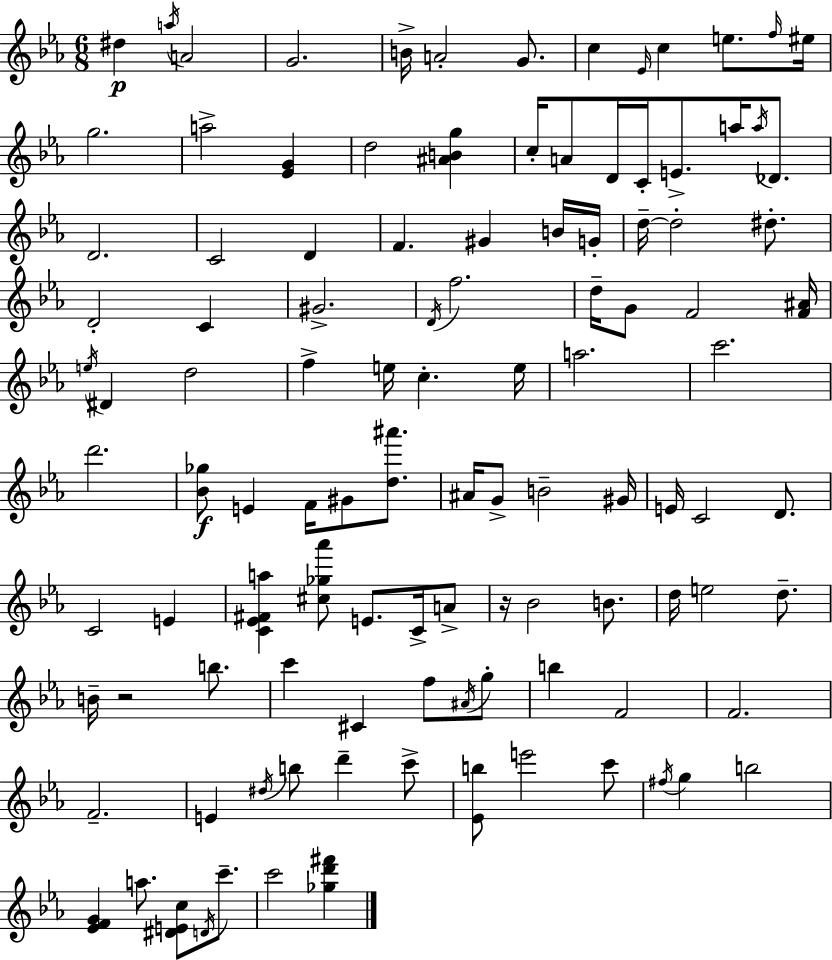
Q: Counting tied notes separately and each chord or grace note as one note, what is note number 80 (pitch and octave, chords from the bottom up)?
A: B4